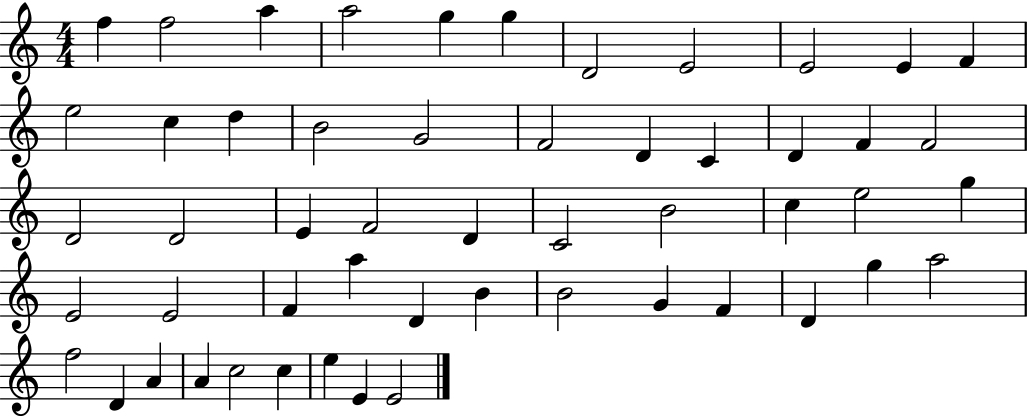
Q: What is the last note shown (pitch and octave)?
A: E4